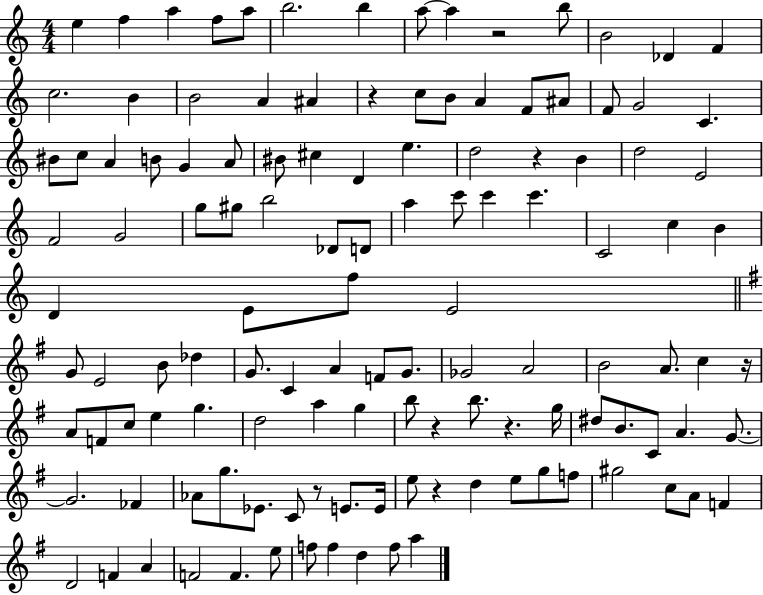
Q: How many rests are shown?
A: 8